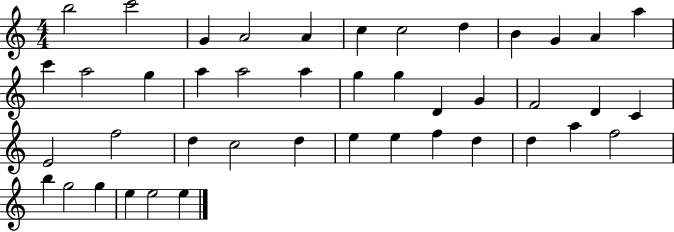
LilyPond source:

{
  \clef treble
  \numericTimeSignature
  \time 4/4
  \key c \major
  b''2 c'''2 | g'4 a'2 a'4 | c''4 c''2 d''4 | b'4 g'4 a'4 a''4 | \break c'''4 a''2 g''4 | a''4 a''2 a''4 | g''4 g''4 d'4 g'4 | f'2 d'4 c'4 | \break e'2 f''2 | d''4 c''2 d''4 | e''4 e''4 f''4 d''4 | d''4 a''4 f''2 | \break b''4 g''2 g''4 | e''4 e''2 e''4 | \bar "|."
}